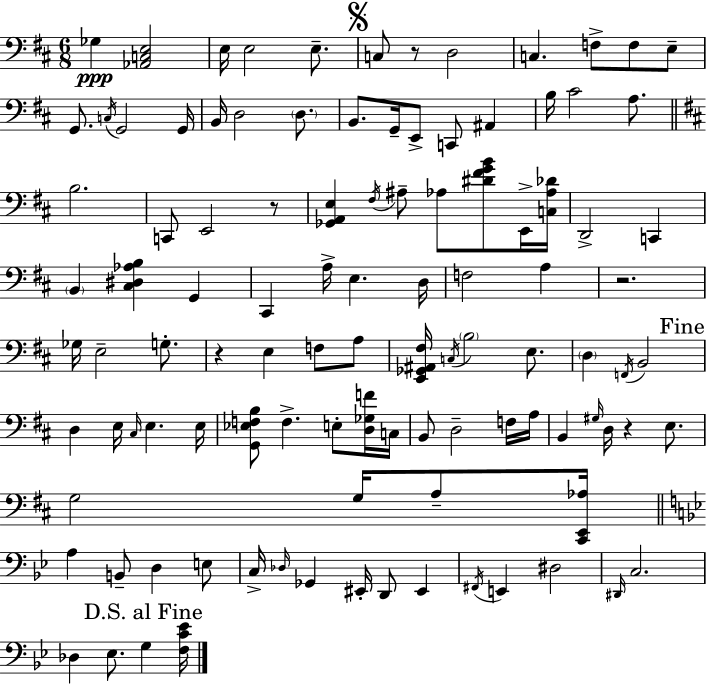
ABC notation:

X:1
T:
M:6/8
L:1/8
K:D clef=bass
!ppp!_G,2 [_A,,=C,E,]4 | E,/2 E,4 !tenuto!E,3/2 !segno!| =C, z D,4 | =C,3 !accent!=F, =F, !tenuto!E, |
G,,3/2 {/=C,/2} G,,4 G,,/2 | B,,/2 D,4 D,3/2 | B,,3/2 !tenuto!G,,/2 !accent!E,, =C,, ^A,,2 | B,/2 C4 A,3/2 ||
K:Bm clef=bass
B,6 | =C,, E,,4 z | [_G,,A,,E,]2 {/F,/2} !tenuto!^A, _A, [^DF=GB] !accent!E,,/2 [=C,_A,_D]/2 | !accent!D,,4 =C,,2 |
B,,2 [C,^D,_A,B,]2 G,,2 | C,,2 !accent!A,/2 E,3 D,/2 | =F,4 A,2 | z6 |
_G,/2 !tenuto!E,4 .=G,3/2 | z2 E,2 =F, A, | [E,,_G,,^A,,F,]/2 {/=C,/2} B,4 E,3/2 | D,2 {/=F,,/2} B,,4 "^Fine"|
D,2 E,/2 {C,/2} E,3 E,/2 | [G,,_E,=F,B,] !accent!=F,3 .=E, [D,_G,=F]/2 =C,/2 | B,, !tenuto!D,4 =F,/2 A,/2 | B,,2 {^G,/2} D,/2 z2 E,3/2 |
G,4 G,/2 !tenuto!A, [C,,E,,_A,]/2 ||
K:Gm clef=bass
A,2 !tenuto!=B,, D,2 =E, | !accent!C,/2 {_D,/2} _G,,2 .^E,,/2 =D,, ^E,,2 | {/^F,,/2} =E,,2 ^D,4 | {^D,,/2} C,6 |
_D,2 E,3/2 G,2 [F,CE]/2 "^D.S. al Fine"|]